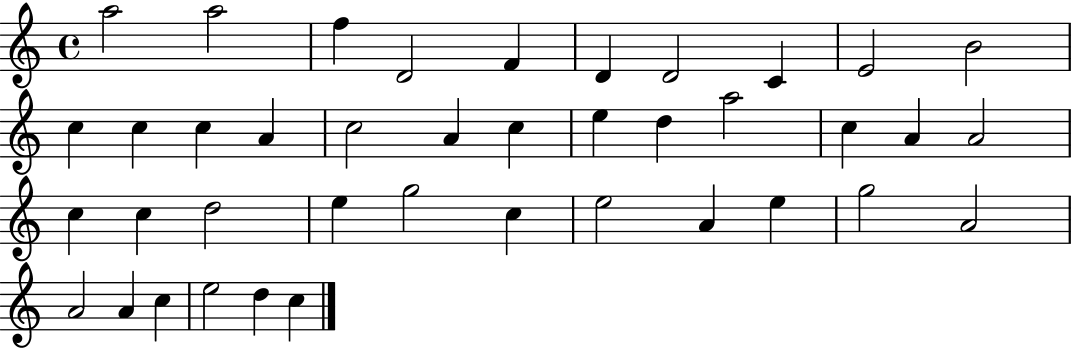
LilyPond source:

{
  \clef treble
  \time 4/4
  \defaultTimeSignature
  \key c \major
  a''2 a''2 | f''4 d'2 f'4 | d'4 d'2 c'4 | e'2 b'2 | \break c''4 c''4 c''4 a'4 | c''2 a'4 c''4 | e''4 d''4 a''2 | c''4 a'4 a'2 | \break c''4 c''4 d''2 | e''4 g''2 c''4 | e''2 a'4 e''4 | g''2 a'2 | \break a'2 a'4 c''4 | e''2 d''4 c''4 | \bar "|."
}